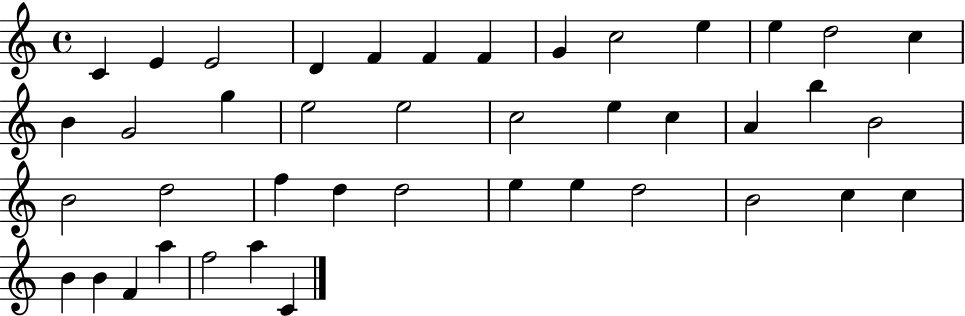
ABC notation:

X:1
T:
M:C
L:1/8
K:C
C2 E2 E4 | D2 F2 F2 F2 | G2 c4 e2 | e2 d4 c2 |
B2 G4 g2 | e4 e4 | c4 e2 c2 | A2 b2 B4 |
B4 d4 | f2 d2 d4 | e2 e2 d4 | B4 c2 c2 |
B2 B2 F2 a2 | f4 a2 C2 |]